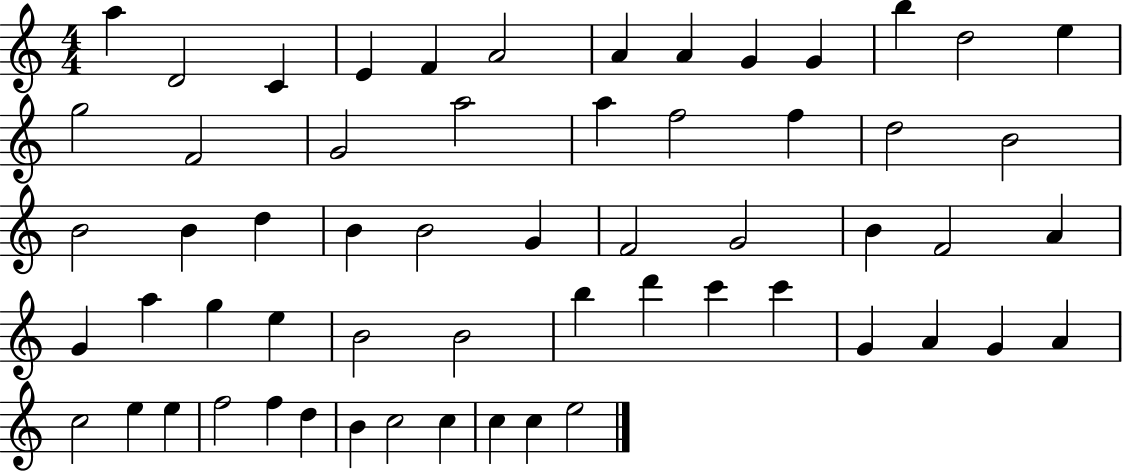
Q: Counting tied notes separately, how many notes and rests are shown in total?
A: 59